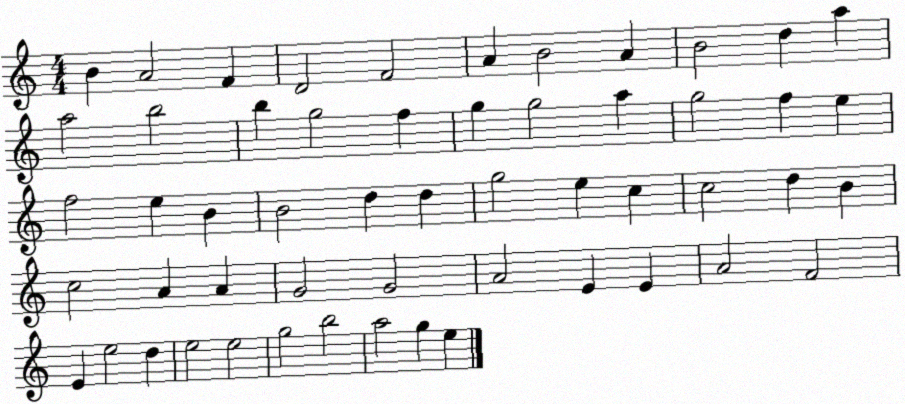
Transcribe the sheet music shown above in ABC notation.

X:1
T:
M:4/4
L:1/8
K:C
B2 A4 F2 | D4 F4 | A2 B4 A2 | B4 d2 a2 |
a4 b4 | b2 g4 f2 | g2 g4 a2 | g4 f2 e2 |
f4 e2 B2 | B4 d2 d2 | g4 e2 c2 | c4 d2 B2 |
c4 A2 A2 | G4 G4 | A4 E2 E2 | A4 F4 |
E2 e4 d2 | e4 e4 | g4 b4 | a4 g2 e2 |]